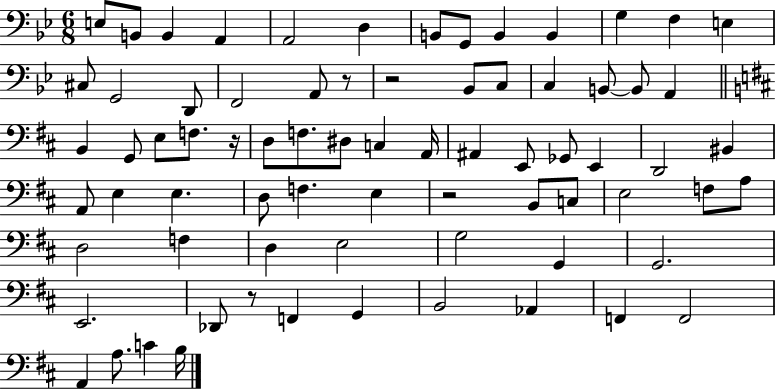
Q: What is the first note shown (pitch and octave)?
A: E3